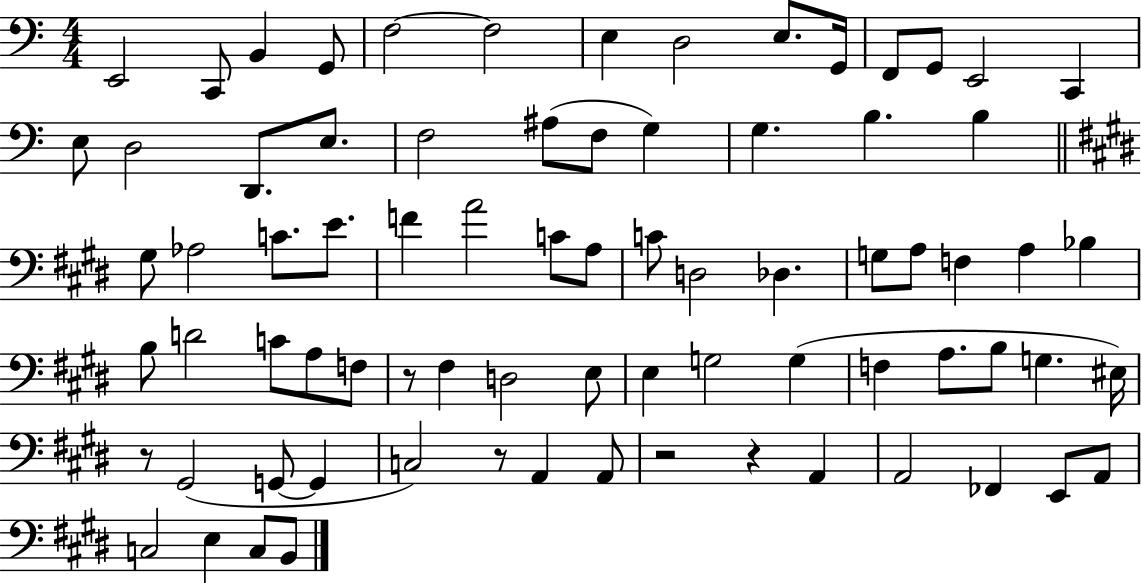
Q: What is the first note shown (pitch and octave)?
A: E2